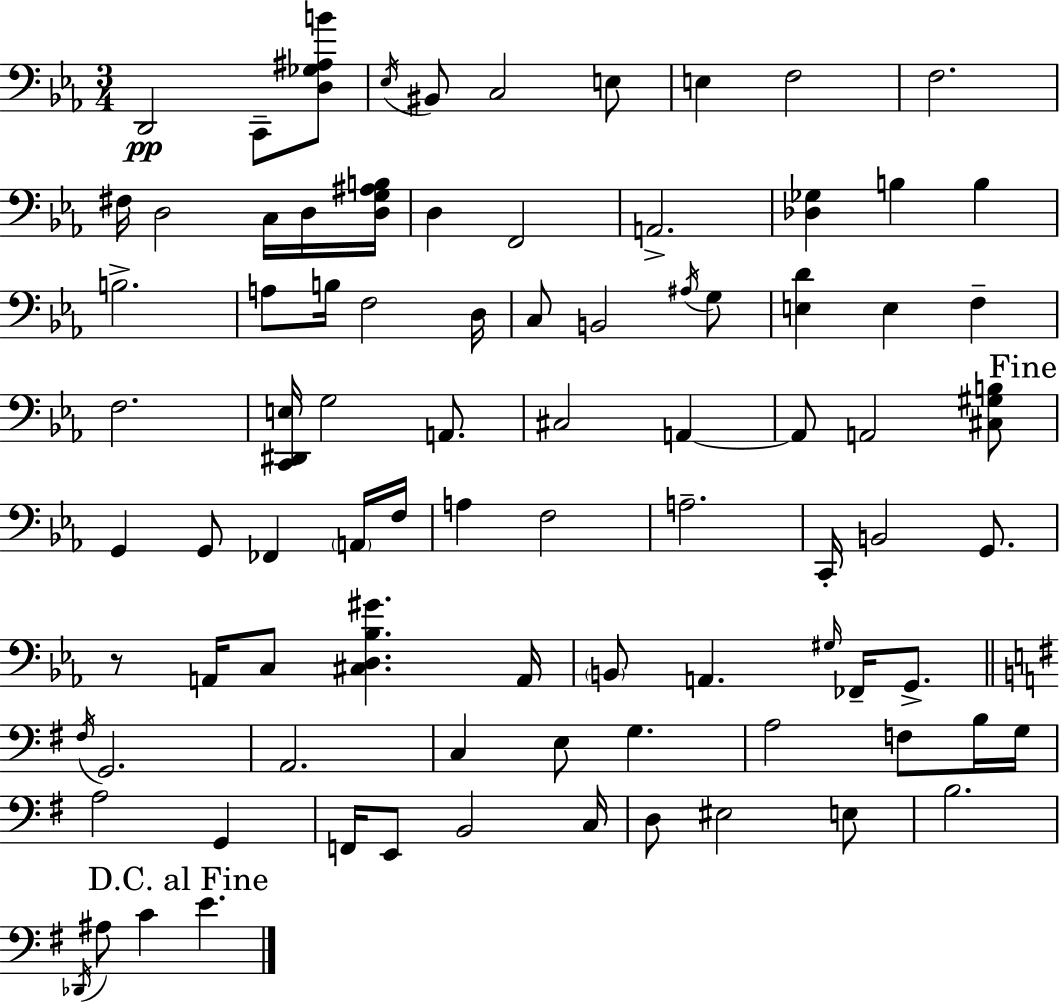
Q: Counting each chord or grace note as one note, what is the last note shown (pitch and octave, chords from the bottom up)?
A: E4